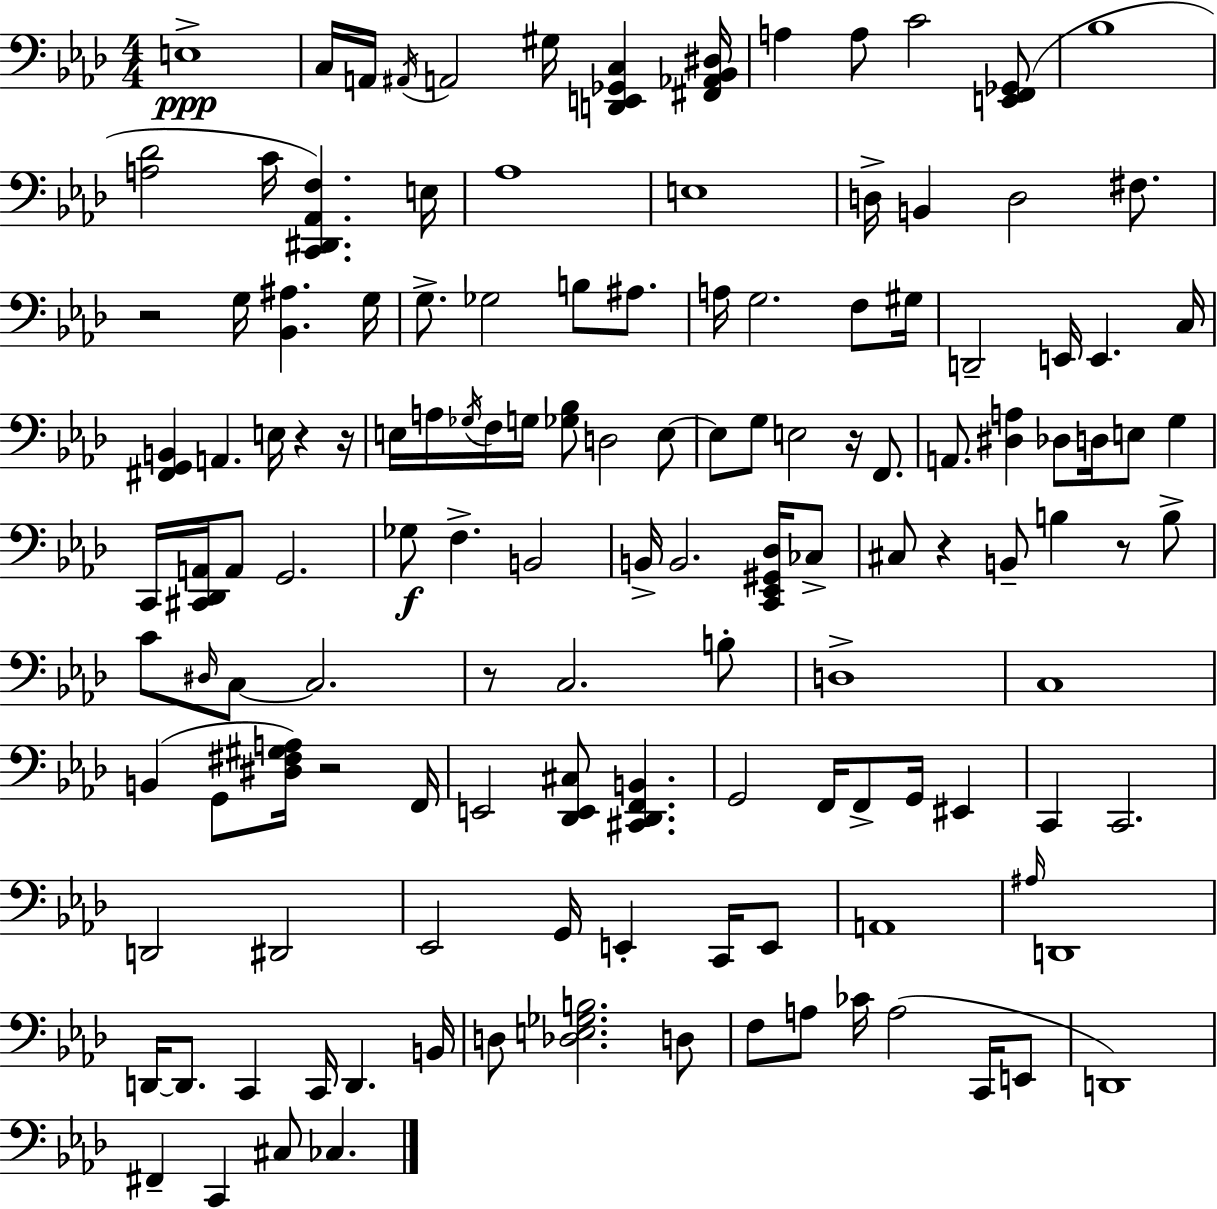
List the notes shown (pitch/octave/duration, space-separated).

E3/w C3/s A2/s {A#2/s} A2/h G#3/s [D2,E2,Gb2,C3]/q [F#2,Ab2,Bb2,D#3]/s A3/q A3/e C4/h [E2,F2,Gb2]/e Bb3/w [A3,Db4]/h C4/s [C2,D#2,Ab2,F3]/q. E3/s Ab3/w E3/w D3/s B2/q D3/h F#3/e. R/h G3/s [Bb2,A#3]/q. G3/s G3/e. Gb3/h B3/e A#3/e. A3/s G3/h. F3/e G#3/s D2/h E2/s E2/q. C3/s [F#2,G2,B2]/q A2/q. E3/s R/q R/s E3/s A3/s {Gb3/s} F3/s G3/s [Gb3,Bb3]/e D3/h E3/e E3/e G3/e E3/h R/s F2/e. A2/e. [D#3,A3]/q Db3/e D3/s E3/e G3/q C2/s [C#2,Db2,A2]/s A2/e G2/h. Gb3/e F3/q. B2/h B2/s B2/h. [C2,Eb2,G#2,Db3]/s Cb3/e C#3/e R/q B2/e B3/q R/e B3/e C4/e {D#3/s} C3/e C3/h. R/e C3/h. B3/e D3/w C3/w B2/q G2/e [D#3,F#3,G#3,A3]/s R/h F2/s E2/h [Db2,E2,C#3]/e [C#2,Db2,F2,B2]/q. G2/h F2/s F2/e G2/s E#2/q C2/q C2/h. D2/h D#2/h Eb2/h G2/s E2/q C2/s E2/e A2/w {A#3/s} D2/w D2/s D2/e. C2/q C2/s D2/q. B2/s D3/e [Db3,E3,Gb3,B3]/h. D3/e F3/e A3/e Cb4/s A3/h C2/s E2/e D2/w F#2/q C2/q C#3/e Cb3/q.